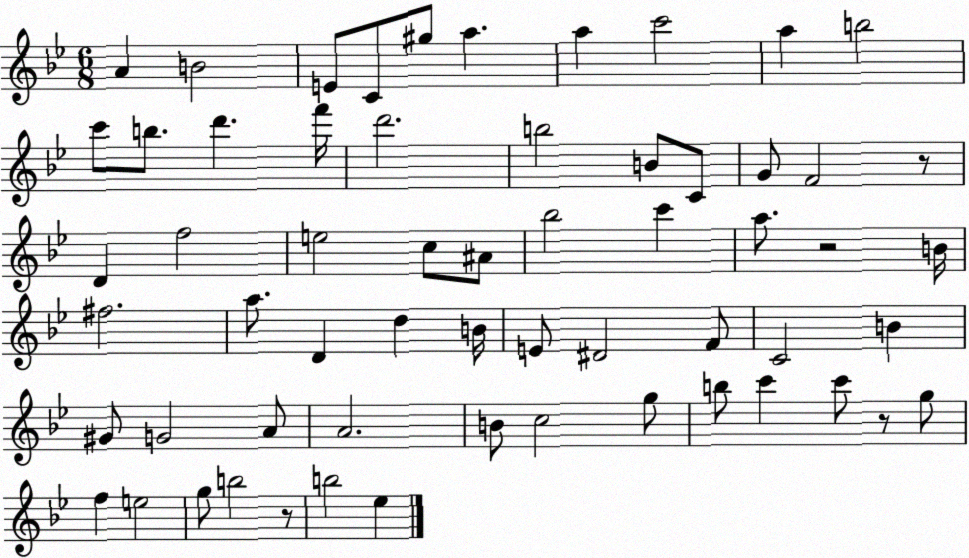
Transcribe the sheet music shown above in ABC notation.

X:1
T:
M:6/8
L:1/8
K:Bb
A2 =B4 | =E C ^g a3 | a2 c'4 | a2 =b4 |
c' =b3/2 d'3 f'/2 | d'6 | =b4 =B C | G F4 z |
D2 f4 | =e4 c ^A | b4 c'2 | a3/2 z4 =B/2 |
^f6 | a3/2 D2 d2 =B/2 | =E ^D4 F | C4 =B2 |
^G =G4 A | A6 | =B c4 g | =b c'2 c' z g |
f2 =e4 | g =b4 z | =b4 e2 |]